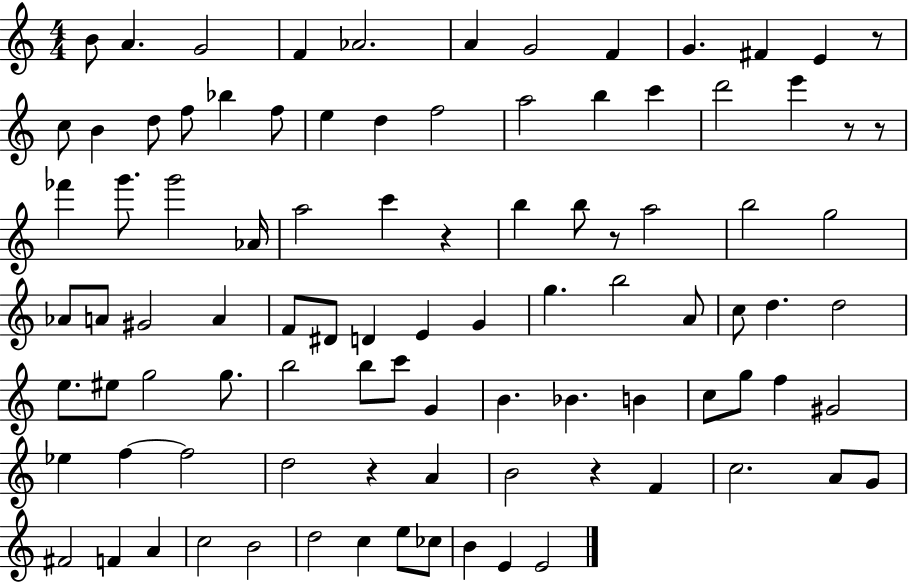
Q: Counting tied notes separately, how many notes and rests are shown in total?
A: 95